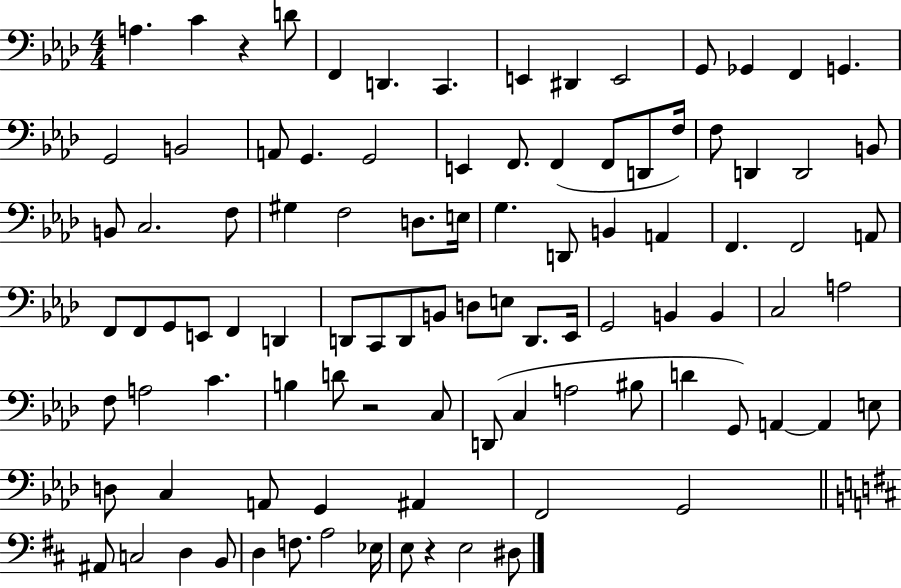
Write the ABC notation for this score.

X:1
T:
M:4/4
L:1/8
K:Ab clef=bass
=A,3 C2 z2 =D | F,,2 =D,,3 C,,3 | =E,,2 ^D,,2 =E,,4 | G,, _G,,2 F,,2 =G,,3 |
G,,4 =B,,4 | =A,, G,,3 G,,4 | =E,,2 F,,3/2 (F,,2 F,, =D,, F,/2) | F, =D,,2 =D,,4 =B,, |
=B,, C,6 F, | ^G,2 F,4 =D,3/2 =E,/2 | G,3 =D,, =B,,2 =A,,2 | F,,3 F,,4 =A,, |
F,, F,, G,, =E,, F,,2 =D,,2 | =D,, C,, =D,, =B,, =D, =E, =D,,3/2 _E,,/2 | G,,4 =B,,2 =B,,2 | C,4 =A,4 |
F, =A,4 C3 | =B,2 =D z4 C, | (=D,, C,2 =A,4 ^B, | =D2 G,,) =A,,2- =A,,2 =E, |
=D, C,2 =A,, G,,2 ^A,,2 | F,,4 G,,4 ||
K:D clef=bass
^A,, =C,4 D,2 B,, | D,2 =F,3/2 A,4 _E,/2 | E, z2 E,4 ^D, |]